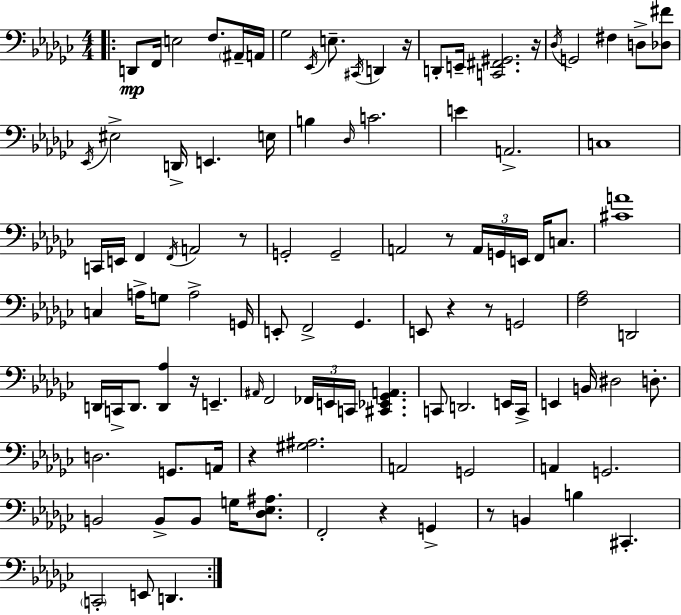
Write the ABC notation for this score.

X:1
T:
M:4/4
L:1/8
K:Ebm clef=bass
|: !mp!=D,, F,,/2 =E,4 F,3/2 !tenuto!^A,,/2 =A,,/2 | G,4 {/E,,/2} !tenuto!=E,3/2 {/^C,,/2} =D,,2 z/2 | .=D,, !tenuto!=E,,/2 [=C,,^F,,^G,,]6 z/2 | {/D,/2} =G,,4 ^F,2 !accent!=D, [_D,^F] |
{/E,,/2} !accent!^E,4 !accent!=D,,/2 =E,,3 =E,/2 | =B,2 {D,/2} =C6 | =E2 !accent!=A,,6 | =C,8 |
=C,,/2 =E,,/2 F,,2 {/F,,/2} =A,,4 z | .=G,,4 !tenuto!=G,,4 | =A,,4 z (3=A,,/2 =G,,/2 =E,,/2 F,,/2 =C,3/2 | [^C=A]8 |
=C,2 !accent!=A,/2 =G, !accent!=A,4 =G,,/2 | .=E,, !accent!F,,4 G,,3 | =E,, z2 z =G,,4 | [F,A,]4 =D,,4 |
=D,,/2 !accent!=C,,/2 =D,,3/2 [=D,,A,]2 z/2 !tenuto!=E,,3 | {^A,,/2} F,,4 (3_F,,/2 =E,,/2 =C,,/2 [^C,,_E,,G,,=A,,]3 | =C,, =D,,6 =E,,/2 !accent!=C,,/2 | =E,,2 =B,,/2 ^D,4 .=D,3/2 |
=D,6 =G,,3/2 =A,,/2 | z2 [^G,^A,]6 | =A,,4 =G,,4 | =A,,2 =G,,6 |
=B,,4 !accent!=B,, =B,, =G,/2 [D,E,^A,]3/2 | .F,,4 z2 !accent!=G,,2 | z =B,,2 =B,2 .^C,,3 | .=C,,4 =E,, =D,,3 :|